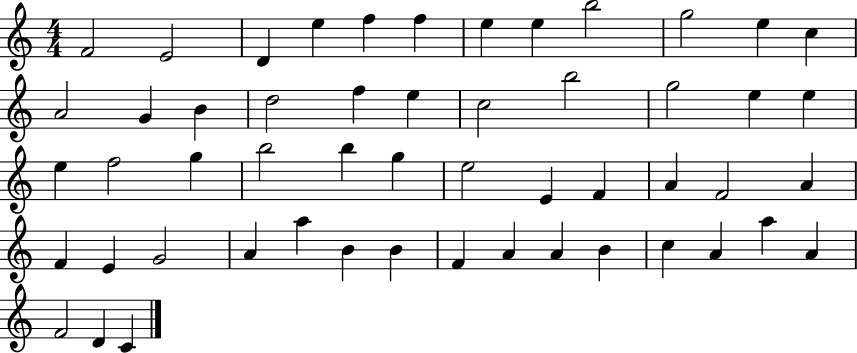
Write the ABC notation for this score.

X:1
T:
M:4/4
L:1/8
K:C
F4 E4 | D2 e2 f2 f2 | e2 e2 b4 | g4 e2 c2 |
A4 G2 B2 | d4 f2 e2 | c4 b4 | g4 e2 e2 |
e2 f4 g2 | b4 b2 g2 | e4 E2 F2 | A2 F4 A2 |
F2 E2 G4 | A2 a2 B2 B2 | F2 A2 A2 B2 | c2 A2 a2 A2 |
F4 D2 C2 |]